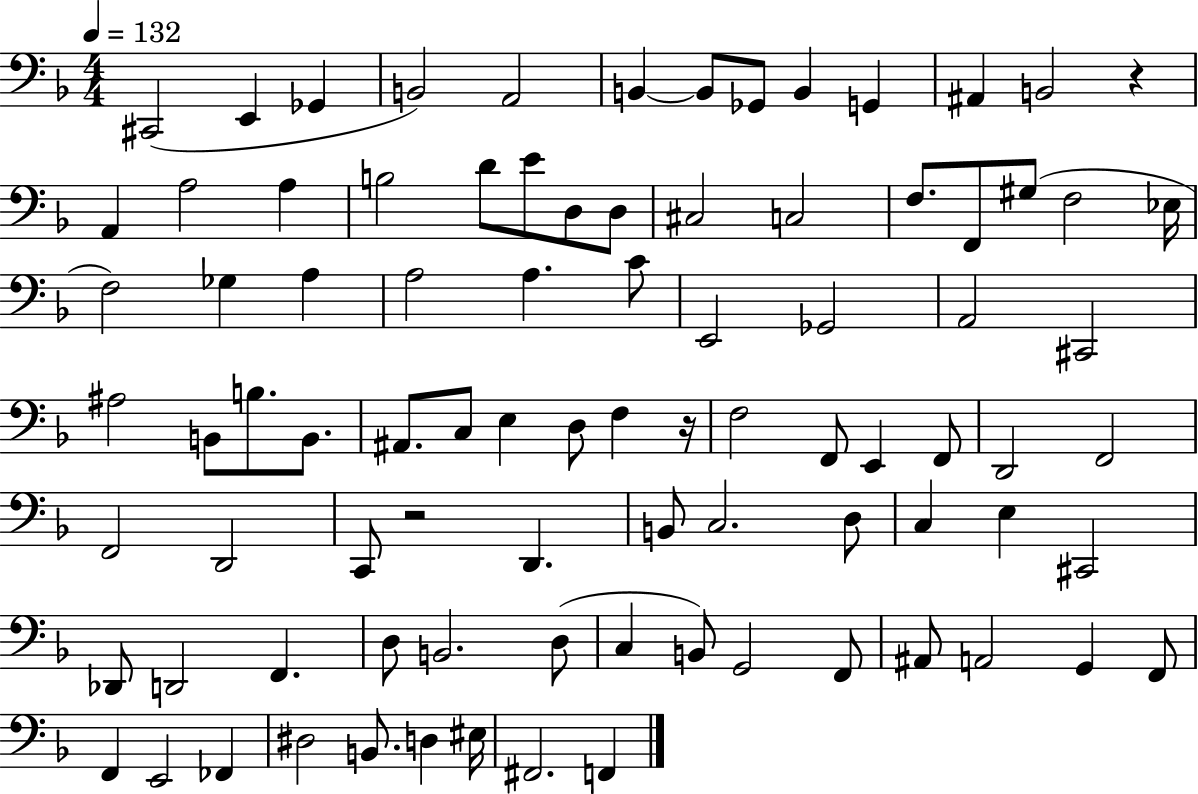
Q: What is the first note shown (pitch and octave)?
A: C#2